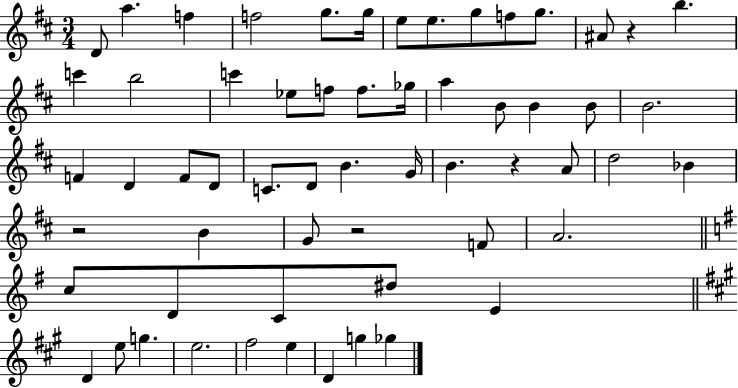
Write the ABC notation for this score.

X:1
T:
M:3/4
L:1/8
K:D
D a3 =f2 | =f4 g3/2 g/2 | e e3/2 g =f g3/2 | ^A z2 b3 |
=c'2 b4 | =c'2 _e =f =f3/2 _g/2 | a2 B B2 B | B6 |
=F2 D2 =F D | =C3/2 D B3 G/2 | B3 z2 A | d4 _B2 |
z4 B2 | G z4 =F | A6 ||
K:G
c D C ^d E2 ||
K:A
D2 e =g3 | e6 | f4 e2 | D2 =g2 _g2 |]